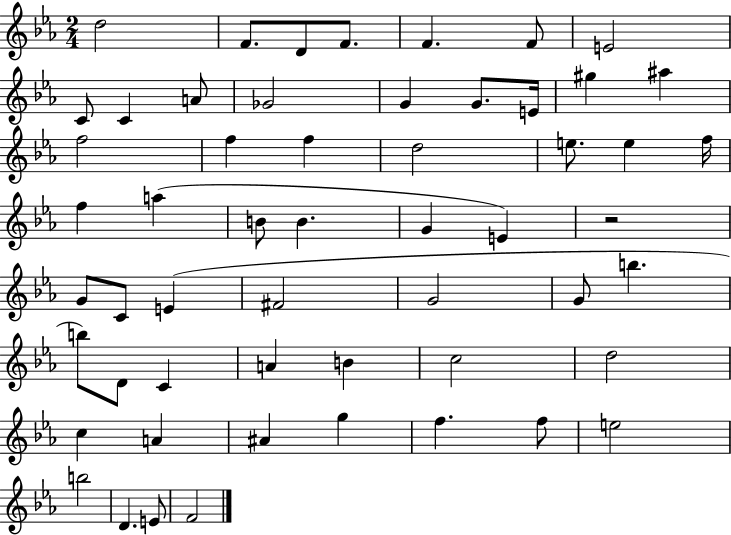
D5/h F4/e. D4/e F4/e. F4/q. F4/e E4/h C4/e C4/q A4/e Gb4/h G4/q G4/e. E4/s G#5/q A#5/q F5/h F5/q F5/q D5/h E5/e. E5/q F5/s F5/q A5/q B4/e B4/q. G4/q E4/q R/h G4/e C4/e E4/q F#4/h G4/h G4/e B5/q. B5/e D4/e C4/q A4/q B4/q C5/h D5/h C5/q A4/q A#4/q G5/q F5/q. F5/e E5/h B5/h D4/q. E4/e F4/h